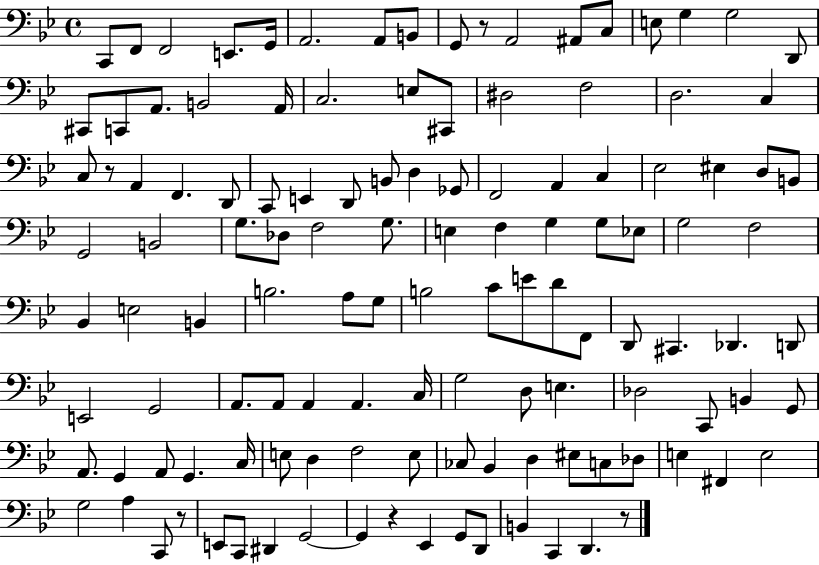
{
  \clef bass
  \time 4/4
  \defaultTimeSignature
  \key bes \major
  c,8 f,8 f,2 e,8. g,16 | a,2. a,8 b,8 | g,8 r8 a,2 ais,8 c8 | e8 g4 g2 d,8 | \break cis,8 c,8 a,8. b,2 a,16 | c2. e8 cis,8 | dis2 f2 | d2. c4 | \break c8 r8 a,4 f,4. d,8 | c,8 e,4 d,8 b,8 d4 ges,8 | f,2 a,4 c4 | ees2 eis4 d8 b,8 | \break g,2 b,2 | g8. des8 f2 g8. | e4 f4 g4 g8 ees8 | g2 f2 | \break bes,4 e2 b,4 | b2. a8 g8 | b2 c'8 e'8 d'8 f,8 | d,8 cis,4. des,4. d,8 | \break e,2 g,2 | a,8. a,8 a,4 a,4. c16 | g2 d8 e4. | des2 c,8 b,4 g,8 | \break a,8. g,4 a,8 g,4. c16 | e8 d4 f2 e8 | ces8 bes,4 d4 eis8 c8 des8 | e4 fis,4 e2 | \break g2 a4 c,8 r8 | e,8 c,8 dis,4 g,2~ | g,4 r4 ees,4 g,8 d,8 | b,4 c,4 d,4. r8 | \break \bar "|."
}